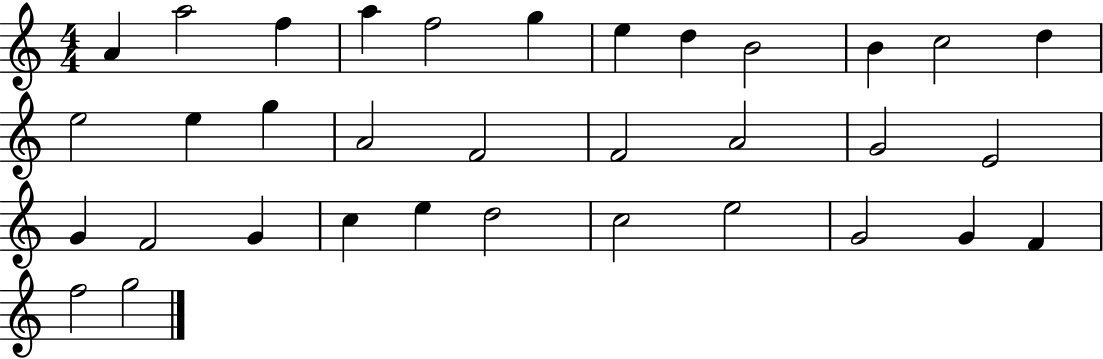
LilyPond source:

{
  \clef treble
  \numericTimeSignature
  \time 4/4
  \key c \major
  a'4 a''2 f''4 | a''4 f''2 g''4 | e''4 d''4 b'2 | b'4 c''2 d''4 | \break e''2 e''4 g''4 | a'2 f'2 | f'2 a'2 | g'2 e'2 | \break g'4 f'2 g'4 | c''4 e''4 d''2 | c''2 e''2 | g'2 g'4 f'4 | \break f''2 g''2 | \bar "|."
}